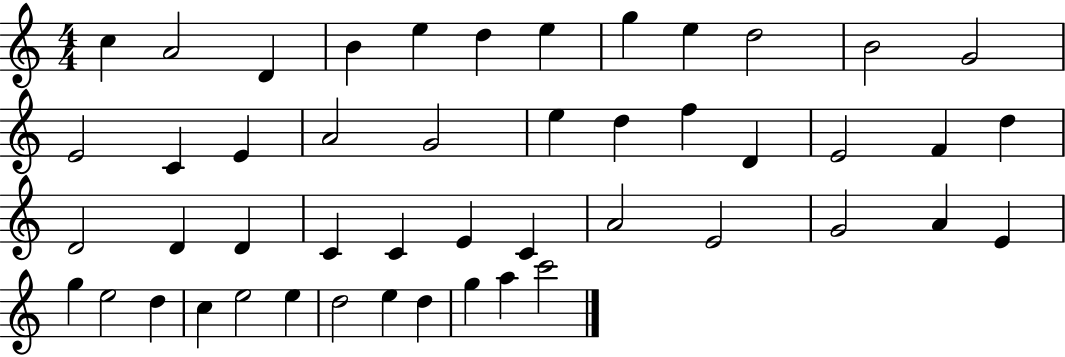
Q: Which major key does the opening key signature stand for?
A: C major